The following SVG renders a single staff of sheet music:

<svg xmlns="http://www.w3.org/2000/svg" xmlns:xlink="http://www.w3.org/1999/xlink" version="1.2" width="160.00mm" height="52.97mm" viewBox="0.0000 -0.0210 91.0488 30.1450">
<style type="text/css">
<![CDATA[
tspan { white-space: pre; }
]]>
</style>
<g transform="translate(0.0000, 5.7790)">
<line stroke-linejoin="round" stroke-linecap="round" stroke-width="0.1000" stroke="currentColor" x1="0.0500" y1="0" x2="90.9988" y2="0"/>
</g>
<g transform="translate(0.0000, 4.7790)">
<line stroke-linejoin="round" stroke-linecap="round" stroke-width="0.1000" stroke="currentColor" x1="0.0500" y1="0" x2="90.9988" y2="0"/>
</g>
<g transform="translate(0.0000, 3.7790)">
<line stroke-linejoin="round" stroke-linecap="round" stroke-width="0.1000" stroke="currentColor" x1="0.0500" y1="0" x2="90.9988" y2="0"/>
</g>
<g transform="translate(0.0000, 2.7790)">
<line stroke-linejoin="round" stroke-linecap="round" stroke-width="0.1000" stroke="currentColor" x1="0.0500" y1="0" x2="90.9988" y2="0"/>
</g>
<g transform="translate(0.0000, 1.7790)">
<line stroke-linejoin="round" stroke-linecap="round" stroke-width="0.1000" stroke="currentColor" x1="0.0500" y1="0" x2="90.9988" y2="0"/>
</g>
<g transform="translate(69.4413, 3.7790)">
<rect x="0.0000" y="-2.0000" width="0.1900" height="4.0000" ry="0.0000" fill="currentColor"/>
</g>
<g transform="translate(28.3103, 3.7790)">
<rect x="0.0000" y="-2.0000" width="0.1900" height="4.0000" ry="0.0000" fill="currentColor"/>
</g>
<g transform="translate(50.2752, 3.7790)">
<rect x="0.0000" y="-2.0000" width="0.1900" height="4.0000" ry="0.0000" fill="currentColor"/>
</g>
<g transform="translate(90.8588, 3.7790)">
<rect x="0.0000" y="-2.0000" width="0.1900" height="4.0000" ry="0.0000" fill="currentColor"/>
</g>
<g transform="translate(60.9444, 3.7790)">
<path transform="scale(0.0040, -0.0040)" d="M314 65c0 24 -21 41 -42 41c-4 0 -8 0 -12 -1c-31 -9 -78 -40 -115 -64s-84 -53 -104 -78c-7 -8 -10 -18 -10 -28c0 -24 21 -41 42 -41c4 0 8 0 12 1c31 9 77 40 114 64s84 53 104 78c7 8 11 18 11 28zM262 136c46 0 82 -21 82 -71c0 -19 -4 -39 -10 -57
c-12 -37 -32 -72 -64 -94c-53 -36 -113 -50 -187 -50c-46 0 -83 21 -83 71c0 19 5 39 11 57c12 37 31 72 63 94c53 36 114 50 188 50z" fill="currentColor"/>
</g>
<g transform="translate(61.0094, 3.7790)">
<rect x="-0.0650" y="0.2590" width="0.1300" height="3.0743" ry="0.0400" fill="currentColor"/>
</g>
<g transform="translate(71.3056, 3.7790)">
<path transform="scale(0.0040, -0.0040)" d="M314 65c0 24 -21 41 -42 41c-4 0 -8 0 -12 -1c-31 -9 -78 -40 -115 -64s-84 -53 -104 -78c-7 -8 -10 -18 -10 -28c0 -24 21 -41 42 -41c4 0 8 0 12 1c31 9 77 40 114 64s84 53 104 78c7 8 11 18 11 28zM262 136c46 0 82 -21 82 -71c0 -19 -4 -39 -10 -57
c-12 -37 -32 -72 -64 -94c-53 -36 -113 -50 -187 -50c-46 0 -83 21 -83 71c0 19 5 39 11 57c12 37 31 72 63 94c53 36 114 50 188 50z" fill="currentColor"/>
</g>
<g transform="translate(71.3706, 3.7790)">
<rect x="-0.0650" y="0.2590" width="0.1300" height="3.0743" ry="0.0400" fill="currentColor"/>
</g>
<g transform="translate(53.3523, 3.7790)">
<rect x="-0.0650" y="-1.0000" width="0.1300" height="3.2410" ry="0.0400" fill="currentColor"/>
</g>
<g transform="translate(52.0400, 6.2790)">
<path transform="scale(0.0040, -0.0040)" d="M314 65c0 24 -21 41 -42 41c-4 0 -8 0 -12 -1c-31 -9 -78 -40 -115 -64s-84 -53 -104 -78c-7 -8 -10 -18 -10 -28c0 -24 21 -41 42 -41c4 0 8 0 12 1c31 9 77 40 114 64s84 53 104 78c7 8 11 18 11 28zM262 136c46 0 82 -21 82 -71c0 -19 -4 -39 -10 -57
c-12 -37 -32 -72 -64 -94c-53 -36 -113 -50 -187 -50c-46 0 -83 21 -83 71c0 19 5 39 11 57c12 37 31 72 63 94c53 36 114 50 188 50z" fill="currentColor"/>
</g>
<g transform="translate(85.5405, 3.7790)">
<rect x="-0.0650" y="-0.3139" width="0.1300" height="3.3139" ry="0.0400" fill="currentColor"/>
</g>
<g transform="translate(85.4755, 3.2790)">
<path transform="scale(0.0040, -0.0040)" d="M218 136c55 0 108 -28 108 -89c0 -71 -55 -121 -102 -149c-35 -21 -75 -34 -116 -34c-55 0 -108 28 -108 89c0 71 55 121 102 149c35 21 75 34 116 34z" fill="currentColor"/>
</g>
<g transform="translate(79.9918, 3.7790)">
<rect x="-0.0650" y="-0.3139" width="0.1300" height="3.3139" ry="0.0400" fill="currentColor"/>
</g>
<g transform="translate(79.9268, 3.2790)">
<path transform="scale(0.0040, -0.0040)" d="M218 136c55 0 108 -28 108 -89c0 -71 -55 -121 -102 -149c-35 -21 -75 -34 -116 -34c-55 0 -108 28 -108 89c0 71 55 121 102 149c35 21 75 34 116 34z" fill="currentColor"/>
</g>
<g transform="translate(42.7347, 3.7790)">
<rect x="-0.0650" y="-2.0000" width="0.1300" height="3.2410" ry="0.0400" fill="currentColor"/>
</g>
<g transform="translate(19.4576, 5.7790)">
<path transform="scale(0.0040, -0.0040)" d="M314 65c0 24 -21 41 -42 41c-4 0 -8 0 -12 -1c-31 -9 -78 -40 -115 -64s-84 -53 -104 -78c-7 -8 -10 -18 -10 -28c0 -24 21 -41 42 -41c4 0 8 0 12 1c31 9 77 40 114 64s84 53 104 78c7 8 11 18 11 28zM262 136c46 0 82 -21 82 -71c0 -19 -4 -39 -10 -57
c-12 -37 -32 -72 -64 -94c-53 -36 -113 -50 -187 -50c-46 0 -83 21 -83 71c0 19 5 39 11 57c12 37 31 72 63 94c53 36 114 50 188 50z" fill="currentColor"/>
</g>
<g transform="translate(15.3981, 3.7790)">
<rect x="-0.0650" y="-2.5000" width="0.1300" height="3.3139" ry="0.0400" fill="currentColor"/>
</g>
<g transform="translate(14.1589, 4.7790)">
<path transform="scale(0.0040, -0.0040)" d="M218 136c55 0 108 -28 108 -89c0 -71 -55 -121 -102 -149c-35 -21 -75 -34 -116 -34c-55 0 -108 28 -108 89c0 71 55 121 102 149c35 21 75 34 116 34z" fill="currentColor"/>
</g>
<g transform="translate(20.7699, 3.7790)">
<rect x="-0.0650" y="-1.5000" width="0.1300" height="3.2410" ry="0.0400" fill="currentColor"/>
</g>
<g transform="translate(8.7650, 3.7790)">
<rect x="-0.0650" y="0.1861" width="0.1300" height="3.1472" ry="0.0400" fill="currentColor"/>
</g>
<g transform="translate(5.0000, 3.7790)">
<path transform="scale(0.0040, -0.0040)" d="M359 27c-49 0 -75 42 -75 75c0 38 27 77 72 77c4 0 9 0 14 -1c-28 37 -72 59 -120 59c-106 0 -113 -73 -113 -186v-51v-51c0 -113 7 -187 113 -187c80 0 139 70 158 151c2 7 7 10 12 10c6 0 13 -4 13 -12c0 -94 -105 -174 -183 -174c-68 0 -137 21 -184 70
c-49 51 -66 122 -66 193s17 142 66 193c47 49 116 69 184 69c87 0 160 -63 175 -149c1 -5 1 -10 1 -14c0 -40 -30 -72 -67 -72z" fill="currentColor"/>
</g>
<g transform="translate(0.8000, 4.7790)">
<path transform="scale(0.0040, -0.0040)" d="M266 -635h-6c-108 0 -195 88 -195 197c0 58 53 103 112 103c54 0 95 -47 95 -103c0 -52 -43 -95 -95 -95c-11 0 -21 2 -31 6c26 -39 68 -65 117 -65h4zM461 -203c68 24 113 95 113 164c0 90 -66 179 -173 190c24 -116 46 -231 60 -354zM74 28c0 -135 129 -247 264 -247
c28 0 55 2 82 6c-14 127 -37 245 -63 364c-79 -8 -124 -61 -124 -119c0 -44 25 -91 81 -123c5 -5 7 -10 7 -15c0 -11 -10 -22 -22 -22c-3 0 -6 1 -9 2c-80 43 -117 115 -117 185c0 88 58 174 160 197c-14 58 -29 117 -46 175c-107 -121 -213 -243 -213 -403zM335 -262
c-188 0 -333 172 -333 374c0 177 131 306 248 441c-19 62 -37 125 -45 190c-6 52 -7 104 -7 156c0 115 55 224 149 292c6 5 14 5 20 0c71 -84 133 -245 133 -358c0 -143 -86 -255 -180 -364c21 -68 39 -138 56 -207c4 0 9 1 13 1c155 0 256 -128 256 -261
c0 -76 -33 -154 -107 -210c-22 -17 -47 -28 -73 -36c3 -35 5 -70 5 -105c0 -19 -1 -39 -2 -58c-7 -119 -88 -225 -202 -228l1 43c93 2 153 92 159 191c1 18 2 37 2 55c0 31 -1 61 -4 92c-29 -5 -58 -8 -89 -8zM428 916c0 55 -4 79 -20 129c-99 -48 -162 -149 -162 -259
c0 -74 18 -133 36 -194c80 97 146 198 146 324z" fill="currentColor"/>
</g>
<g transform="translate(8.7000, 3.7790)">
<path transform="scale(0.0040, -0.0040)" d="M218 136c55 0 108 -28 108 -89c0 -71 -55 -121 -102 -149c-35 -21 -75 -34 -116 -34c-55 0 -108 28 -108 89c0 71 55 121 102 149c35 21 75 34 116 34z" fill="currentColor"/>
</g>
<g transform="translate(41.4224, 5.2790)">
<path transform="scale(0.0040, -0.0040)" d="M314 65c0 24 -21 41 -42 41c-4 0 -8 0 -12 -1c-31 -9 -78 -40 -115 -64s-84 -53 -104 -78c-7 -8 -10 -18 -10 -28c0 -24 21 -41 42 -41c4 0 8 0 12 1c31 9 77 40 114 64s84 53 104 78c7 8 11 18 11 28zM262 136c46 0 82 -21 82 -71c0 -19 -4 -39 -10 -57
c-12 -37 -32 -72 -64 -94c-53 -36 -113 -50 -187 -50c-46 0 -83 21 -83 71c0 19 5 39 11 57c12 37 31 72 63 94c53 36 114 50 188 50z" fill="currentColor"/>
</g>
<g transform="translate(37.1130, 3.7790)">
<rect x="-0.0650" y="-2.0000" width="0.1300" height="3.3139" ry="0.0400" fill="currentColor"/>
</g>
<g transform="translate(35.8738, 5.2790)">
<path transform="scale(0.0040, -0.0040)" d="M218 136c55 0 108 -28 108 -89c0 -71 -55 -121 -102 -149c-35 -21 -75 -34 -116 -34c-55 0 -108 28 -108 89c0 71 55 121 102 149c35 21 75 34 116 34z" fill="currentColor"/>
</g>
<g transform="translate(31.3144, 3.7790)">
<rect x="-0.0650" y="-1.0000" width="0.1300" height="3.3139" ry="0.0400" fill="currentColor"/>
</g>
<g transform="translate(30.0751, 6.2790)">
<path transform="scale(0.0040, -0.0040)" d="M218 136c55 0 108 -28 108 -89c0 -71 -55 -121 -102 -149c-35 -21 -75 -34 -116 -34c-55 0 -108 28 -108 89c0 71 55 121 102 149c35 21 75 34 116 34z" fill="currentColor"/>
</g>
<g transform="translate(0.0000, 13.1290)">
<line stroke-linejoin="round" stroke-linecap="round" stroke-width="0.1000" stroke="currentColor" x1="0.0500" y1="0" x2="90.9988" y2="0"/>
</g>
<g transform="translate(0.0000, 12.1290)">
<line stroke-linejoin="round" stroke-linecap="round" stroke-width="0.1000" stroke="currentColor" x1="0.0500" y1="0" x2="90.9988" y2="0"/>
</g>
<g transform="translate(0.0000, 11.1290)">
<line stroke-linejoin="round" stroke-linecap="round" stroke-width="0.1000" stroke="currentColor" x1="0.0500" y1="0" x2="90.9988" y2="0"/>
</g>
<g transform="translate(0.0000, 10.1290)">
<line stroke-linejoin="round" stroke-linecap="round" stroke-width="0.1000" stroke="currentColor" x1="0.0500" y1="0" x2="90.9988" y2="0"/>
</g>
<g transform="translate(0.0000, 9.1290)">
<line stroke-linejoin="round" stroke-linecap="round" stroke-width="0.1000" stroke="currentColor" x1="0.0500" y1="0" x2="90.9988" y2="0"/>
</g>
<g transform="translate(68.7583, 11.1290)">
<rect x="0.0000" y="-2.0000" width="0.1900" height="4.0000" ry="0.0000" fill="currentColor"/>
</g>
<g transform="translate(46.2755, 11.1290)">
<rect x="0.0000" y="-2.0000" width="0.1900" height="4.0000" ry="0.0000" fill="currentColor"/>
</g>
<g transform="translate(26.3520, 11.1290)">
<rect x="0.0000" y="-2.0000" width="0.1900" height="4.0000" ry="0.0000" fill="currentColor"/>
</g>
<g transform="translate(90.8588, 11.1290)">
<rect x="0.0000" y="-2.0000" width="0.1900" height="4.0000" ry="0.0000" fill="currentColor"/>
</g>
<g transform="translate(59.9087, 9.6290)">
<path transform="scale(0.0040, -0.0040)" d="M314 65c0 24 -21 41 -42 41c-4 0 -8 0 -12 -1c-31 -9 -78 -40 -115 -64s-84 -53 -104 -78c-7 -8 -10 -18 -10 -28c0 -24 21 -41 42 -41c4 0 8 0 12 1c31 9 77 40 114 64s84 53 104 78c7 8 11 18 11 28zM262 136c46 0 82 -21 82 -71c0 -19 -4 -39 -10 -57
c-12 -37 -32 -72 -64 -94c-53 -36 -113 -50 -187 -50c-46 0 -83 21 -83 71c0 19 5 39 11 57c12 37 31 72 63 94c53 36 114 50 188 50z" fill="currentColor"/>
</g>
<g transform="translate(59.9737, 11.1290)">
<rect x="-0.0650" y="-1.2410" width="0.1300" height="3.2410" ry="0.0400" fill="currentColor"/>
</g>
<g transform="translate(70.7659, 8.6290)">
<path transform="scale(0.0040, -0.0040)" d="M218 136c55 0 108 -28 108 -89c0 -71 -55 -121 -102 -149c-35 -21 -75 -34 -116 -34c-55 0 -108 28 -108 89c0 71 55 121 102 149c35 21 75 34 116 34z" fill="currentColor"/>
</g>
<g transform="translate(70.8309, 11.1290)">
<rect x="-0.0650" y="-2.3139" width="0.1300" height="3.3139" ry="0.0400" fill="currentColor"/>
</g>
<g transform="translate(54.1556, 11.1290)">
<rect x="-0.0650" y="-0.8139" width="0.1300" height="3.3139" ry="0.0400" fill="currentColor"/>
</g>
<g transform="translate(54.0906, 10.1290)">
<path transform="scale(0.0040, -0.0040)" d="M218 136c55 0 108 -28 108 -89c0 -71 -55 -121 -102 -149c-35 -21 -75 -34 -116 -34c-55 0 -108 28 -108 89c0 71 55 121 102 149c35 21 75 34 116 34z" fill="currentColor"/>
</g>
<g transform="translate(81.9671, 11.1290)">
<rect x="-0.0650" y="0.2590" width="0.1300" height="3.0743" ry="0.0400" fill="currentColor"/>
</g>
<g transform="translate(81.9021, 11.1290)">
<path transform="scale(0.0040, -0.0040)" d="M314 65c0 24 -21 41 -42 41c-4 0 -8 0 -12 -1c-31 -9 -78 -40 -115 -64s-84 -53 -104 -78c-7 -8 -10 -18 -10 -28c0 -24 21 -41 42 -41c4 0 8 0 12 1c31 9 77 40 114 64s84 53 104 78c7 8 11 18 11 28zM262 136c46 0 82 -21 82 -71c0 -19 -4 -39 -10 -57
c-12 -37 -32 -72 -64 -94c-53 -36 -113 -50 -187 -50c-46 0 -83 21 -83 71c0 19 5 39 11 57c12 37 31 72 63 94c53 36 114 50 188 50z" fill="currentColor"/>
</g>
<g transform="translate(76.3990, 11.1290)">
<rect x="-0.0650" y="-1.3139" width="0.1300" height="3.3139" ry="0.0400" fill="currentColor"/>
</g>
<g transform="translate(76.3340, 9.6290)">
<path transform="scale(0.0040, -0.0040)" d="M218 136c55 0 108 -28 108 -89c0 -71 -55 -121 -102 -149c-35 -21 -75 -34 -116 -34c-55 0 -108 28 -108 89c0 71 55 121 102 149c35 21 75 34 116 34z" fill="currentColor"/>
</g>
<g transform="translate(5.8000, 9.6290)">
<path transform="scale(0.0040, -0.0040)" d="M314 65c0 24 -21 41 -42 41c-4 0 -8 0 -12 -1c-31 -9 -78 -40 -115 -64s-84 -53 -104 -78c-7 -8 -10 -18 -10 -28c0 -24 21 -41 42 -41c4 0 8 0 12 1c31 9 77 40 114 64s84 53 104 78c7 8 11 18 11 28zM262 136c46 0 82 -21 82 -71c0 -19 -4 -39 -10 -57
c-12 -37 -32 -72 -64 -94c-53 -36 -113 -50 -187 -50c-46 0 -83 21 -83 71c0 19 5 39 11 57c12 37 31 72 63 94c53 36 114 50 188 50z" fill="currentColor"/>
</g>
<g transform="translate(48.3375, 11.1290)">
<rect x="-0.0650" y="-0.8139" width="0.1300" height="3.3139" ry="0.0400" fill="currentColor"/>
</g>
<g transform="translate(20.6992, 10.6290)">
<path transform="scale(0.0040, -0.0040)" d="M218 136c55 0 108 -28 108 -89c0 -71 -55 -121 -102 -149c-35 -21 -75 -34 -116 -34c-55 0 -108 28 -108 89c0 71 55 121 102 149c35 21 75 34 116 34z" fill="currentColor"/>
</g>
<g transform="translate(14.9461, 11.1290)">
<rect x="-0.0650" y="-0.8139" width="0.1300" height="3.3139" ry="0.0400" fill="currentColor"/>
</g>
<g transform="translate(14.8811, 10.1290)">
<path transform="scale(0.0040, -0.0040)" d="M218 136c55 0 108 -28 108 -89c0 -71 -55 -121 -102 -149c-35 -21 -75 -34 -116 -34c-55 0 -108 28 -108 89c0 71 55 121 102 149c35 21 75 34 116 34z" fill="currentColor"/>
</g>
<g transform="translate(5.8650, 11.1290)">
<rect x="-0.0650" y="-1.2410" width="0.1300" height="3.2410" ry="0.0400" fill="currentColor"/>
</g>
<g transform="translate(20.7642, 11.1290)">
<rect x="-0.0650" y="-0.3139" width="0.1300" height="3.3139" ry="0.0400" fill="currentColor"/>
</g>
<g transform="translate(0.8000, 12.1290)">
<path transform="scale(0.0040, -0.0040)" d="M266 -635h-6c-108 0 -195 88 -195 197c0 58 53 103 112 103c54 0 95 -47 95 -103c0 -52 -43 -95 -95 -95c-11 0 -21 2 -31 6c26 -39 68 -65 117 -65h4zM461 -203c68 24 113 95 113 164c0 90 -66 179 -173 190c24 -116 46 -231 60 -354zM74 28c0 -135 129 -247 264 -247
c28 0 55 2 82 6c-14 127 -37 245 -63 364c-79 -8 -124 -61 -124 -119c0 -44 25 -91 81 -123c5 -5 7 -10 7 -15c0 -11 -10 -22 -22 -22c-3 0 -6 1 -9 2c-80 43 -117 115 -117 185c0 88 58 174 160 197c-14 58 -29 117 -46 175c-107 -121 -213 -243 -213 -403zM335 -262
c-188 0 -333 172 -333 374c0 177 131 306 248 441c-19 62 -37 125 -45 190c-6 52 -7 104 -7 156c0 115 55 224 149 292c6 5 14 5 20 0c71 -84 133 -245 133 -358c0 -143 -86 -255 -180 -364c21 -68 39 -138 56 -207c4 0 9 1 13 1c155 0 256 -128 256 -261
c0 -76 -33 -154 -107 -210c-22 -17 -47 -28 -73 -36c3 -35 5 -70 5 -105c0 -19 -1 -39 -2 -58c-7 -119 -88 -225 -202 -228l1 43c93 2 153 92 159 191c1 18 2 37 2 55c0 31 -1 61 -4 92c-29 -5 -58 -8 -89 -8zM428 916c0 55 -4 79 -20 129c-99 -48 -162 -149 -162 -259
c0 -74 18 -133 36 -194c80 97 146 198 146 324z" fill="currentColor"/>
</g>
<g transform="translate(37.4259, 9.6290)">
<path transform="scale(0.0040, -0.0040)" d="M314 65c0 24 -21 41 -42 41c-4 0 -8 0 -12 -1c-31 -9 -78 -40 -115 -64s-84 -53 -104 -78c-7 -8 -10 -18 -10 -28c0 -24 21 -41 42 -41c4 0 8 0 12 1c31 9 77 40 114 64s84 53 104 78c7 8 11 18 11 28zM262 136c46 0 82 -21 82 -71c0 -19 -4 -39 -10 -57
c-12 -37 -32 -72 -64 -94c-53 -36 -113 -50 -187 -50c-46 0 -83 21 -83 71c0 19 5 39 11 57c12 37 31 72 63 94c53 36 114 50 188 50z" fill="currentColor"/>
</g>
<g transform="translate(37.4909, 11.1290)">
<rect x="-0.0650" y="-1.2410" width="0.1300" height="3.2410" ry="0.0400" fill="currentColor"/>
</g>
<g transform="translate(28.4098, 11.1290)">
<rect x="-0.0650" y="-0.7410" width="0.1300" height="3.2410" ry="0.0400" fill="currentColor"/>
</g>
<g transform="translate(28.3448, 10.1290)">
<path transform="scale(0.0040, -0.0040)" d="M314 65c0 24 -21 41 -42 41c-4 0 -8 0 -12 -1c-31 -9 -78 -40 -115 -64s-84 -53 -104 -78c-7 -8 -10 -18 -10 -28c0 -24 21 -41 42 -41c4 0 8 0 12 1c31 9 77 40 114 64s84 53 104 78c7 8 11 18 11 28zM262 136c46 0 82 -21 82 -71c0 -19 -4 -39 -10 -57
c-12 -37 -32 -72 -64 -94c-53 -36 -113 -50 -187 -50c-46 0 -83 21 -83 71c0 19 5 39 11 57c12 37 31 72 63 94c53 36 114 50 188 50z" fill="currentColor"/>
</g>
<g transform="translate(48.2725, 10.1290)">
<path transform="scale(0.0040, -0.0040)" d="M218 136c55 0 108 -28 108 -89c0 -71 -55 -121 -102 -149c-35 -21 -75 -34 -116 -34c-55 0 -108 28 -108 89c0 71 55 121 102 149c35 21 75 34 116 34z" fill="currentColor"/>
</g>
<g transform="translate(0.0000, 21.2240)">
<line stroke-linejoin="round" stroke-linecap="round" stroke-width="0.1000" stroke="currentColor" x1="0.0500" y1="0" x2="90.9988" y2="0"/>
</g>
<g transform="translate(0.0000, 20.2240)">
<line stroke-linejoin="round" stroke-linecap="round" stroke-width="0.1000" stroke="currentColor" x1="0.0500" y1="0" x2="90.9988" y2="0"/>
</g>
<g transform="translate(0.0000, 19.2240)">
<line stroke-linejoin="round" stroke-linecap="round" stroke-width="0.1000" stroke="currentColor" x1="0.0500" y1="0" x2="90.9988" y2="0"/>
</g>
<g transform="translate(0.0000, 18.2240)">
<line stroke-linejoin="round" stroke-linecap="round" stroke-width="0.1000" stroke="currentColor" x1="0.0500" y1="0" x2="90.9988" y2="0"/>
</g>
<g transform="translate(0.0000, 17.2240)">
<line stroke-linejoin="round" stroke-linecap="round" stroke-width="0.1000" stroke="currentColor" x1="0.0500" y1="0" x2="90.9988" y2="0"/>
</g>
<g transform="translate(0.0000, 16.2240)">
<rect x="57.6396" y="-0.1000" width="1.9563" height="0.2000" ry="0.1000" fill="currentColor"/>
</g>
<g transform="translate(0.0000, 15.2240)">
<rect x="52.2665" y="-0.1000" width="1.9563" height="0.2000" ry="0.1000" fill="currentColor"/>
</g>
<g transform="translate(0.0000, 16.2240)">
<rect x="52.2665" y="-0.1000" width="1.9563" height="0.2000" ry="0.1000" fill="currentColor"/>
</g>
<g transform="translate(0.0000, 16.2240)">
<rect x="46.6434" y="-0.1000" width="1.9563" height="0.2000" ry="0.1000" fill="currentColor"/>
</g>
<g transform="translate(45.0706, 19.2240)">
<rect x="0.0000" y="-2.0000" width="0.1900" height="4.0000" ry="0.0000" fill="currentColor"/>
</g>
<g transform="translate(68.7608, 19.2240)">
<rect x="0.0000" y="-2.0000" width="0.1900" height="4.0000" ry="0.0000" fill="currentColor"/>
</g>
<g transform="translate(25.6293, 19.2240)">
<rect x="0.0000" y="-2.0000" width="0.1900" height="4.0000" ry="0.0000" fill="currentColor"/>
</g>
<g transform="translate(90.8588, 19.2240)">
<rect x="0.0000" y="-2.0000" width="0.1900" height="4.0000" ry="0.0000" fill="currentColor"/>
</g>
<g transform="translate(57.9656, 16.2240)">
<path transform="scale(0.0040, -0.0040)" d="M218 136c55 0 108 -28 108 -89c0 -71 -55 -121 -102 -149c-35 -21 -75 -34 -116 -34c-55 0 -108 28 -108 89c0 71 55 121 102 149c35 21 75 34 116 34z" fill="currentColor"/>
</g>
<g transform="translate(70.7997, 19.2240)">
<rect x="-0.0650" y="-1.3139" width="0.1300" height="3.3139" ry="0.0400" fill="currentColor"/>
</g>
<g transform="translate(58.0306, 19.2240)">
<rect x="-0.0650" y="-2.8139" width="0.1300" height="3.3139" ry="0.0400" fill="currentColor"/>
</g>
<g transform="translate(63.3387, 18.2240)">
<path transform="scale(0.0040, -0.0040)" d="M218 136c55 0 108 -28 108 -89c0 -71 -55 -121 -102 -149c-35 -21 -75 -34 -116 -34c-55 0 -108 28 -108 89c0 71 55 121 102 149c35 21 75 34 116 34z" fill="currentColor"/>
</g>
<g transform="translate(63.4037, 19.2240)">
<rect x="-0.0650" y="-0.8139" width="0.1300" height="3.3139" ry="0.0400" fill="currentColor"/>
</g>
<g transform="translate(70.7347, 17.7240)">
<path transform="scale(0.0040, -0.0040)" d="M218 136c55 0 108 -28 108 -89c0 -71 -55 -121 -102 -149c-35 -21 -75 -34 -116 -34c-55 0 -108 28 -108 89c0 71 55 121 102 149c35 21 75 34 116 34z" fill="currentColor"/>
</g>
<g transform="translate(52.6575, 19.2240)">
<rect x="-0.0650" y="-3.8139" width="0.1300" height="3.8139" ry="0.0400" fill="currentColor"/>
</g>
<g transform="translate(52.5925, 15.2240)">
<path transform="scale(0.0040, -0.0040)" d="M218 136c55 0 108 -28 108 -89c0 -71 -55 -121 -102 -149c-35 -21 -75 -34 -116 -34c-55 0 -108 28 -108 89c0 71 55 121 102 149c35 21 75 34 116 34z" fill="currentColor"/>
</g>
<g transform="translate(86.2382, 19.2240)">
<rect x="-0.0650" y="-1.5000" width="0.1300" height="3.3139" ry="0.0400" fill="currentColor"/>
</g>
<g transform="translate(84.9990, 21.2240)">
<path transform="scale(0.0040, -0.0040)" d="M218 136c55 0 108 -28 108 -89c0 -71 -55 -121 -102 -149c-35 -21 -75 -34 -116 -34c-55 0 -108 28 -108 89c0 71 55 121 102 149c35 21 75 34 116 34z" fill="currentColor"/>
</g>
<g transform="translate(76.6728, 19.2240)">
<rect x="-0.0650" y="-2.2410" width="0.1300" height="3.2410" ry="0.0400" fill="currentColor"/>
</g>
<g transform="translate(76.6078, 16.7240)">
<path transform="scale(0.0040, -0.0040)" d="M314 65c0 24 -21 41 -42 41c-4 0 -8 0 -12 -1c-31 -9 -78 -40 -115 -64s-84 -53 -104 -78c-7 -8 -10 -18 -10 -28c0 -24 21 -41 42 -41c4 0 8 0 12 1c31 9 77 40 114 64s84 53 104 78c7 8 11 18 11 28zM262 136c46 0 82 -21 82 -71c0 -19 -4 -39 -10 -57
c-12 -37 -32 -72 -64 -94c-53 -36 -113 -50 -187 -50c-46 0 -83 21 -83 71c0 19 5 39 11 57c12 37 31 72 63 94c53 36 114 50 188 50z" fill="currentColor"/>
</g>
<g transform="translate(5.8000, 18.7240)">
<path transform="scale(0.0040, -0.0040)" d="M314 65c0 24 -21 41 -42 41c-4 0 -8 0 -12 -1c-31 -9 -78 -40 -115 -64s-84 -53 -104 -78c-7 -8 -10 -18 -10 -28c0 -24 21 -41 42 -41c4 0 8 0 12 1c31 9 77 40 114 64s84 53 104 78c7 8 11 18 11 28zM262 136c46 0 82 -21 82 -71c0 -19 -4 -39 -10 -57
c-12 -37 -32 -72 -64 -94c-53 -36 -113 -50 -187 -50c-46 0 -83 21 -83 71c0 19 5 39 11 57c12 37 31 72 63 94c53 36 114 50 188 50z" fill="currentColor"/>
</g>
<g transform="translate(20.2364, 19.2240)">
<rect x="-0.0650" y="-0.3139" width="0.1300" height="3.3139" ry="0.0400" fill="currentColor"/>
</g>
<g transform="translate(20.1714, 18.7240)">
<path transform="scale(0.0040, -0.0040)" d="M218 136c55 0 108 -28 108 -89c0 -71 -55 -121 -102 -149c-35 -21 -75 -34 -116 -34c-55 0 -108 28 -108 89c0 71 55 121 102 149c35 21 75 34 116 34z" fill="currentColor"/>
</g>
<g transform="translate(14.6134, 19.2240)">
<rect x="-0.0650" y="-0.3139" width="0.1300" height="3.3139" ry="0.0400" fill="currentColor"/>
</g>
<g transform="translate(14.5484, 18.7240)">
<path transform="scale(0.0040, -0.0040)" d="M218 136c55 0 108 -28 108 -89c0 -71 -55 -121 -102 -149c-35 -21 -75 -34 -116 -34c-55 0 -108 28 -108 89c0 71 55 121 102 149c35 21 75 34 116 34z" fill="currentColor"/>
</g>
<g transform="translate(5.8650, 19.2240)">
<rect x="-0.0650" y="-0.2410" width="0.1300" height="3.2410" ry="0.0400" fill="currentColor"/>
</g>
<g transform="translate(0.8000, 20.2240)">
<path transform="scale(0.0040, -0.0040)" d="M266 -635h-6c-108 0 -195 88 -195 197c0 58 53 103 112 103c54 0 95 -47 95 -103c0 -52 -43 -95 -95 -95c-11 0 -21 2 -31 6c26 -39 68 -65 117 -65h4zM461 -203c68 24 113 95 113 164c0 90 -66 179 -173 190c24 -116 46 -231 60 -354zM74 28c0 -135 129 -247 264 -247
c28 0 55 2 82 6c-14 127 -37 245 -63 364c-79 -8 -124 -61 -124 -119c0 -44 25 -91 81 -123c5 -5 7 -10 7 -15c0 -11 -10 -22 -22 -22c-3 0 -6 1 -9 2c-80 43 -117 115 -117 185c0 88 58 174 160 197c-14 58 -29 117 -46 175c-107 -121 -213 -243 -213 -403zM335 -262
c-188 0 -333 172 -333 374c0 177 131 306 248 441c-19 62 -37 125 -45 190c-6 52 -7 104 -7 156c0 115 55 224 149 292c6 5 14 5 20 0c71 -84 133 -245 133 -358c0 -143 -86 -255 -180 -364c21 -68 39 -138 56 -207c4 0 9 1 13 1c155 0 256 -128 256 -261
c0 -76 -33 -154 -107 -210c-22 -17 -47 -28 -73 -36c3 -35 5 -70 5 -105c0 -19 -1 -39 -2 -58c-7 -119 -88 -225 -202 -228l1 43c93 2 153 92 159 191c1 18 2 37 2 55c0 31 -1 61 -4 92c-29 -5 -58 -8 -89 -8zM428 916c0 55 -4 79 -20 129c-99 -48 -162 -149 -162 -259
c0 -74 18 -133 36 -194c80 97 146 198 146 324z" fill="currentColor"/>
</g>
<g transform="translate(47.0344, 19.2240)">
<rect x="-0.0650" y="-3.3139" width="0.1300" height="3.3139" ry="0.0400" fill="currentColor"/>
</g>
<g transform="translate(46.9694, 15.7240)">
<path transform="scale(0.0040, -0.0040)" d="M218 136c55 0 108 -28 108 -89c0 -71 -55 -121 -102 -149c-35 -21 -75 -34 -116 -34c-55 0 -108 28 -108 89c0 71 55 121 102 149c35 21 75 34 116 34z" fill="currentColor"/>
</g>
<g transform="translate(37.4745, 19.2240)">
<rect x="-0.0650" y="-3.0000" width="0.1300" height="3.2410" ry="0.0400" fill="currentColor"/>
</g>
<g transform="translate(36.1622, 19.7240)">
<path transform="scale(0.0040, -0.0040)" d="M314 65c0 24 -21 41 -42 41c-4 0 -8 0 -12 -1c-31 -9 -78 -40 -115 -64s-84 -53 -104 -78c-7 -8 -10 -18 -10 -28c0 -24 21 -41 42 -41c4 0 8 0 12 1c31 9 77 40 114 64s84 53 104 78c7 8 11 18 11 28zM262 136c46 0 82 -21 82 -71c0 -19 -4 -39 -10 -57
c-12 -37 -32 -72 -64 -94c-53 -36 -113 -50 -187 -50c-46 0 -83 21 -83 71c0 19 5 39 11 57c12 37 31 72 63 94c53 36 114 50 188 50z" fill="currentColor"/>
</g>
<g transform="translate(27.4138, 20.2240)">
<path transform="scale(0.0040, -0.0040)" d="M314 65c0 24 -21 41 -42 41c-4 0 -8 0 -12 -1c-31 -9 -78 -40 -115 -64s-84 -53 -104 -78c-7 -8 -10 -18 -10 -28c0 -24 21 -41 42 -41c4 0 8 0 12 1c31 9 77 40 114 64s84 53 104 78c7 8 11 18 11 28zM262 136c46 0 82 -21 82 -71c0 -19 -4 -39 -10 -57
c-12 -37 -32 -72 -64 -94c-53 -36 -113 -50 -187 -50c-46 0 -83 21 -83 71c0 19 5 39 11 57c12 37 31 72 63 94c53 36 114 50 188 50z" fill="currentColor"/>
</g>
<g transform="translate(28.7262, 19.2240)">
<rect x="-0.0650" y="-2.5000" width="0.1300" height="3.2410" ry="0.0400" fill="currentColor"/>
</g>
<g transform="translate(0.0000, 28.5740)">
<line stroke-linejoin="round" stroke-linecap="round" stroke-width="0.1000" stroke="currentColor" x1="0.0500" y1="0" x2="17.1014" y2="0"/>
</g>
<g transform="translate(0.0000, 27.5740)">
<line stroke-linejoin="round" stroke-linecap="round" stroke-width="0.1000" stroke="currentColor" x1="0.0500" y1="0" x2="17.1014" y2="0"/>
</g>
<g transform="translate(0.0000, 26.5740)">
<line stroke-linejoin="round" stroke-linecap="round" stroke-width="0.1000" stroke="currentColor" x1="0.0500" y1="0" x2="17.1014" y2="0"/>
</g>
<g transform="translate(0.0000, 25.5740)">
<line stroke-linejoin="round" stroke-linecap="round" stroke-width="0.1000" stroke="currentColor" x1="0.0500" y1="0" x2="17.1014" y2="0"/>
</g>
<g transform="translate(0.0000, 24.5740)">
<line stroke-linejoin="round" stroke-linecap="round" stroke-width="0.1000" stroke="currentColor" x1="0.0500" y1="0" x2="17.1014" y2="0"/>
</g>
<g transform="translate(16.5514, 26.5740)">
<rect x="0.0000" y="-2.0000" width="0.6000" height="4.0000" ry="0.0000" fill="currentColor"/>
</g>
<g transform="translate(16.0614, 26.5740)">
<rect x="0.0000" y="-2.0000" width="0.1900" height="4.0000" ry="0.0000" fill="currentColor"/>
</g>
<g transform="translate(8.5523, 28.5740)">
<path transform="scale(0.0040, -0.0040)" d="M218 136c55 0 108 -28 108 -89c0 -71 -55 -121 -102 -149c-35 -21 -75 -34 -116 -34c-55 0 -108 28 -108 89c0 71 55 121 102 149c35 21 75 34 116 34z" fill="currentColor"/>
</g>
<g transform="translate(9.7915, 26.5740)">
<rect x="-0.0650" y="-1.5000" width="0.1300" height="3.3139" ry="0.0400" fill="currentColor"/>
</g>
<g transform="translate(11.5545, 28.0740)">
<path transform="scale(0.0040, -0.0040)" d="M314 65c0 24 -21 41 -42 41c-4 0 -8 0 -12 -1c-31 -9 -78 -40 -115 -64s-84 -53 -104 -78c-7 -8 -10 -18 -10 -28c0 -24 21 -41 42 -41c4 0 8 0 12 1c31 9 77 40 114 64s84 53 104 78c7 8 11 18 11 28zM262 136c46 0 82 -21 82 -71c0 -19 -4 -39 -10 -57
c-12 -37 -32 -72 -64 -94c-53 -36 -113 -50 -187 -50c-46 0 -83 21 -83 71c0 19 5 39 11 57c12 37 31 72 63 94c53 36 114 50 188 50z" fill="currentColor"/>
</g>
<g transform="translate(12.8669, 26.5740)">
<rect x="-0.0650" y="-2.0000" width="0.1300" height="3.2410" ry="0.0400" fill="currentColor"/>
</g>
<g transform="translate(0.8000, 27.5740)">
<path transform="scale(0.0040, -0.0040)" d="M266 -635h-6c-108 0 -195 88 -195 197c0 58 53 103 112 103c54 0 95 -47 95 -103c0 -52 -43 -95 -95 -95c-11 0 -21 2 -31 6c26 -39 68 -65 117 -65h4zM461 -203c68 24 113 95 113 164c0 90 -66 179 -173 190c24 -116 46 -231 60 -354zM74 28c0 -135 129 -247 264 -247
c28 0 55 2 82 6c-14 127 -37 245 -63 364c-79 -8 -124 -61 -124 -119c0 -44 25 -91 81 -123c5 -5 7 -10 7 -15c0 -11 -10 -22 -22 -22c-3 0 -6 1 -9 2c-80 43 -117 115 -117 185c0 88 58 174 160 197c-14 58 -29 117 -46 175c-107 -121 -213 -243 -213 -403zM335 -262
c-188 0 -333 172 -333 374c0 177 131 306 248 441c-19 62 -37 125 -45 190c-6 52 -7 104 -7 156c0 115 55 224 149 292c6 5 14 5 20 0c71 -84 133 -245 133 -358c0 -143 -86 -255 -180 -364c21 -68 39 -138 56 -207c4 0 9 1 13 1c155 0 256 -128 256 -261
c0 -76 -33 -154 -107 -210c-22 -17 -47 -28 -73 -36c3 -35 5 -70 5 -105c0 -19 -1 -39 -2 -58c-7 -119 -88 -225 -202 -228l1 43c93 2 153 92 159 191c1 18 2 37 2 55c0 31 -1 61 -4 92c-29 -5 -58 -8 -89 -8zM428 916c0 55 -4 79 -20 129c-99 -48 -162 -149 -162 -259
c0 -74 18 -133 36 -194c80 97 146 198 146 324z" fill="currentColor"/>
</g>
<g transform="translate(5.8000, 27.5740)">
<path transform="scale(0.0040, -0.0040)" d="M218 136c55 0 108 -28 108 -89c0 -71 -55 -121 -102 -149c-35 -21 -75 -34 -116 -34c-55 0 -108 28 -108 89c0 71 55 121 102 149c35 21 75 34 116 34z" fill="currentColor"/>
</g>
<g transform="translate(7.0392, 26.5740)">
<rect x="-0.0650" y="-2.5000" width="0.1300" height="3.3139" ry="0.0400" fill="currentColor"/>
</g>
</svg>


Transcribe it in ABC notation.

X:1
T:
M:C
L:1/8
K:C
B2 G2 E4 | D2 F2 F4 | D4 B4 | B4 c2 c2 |
e4 d2 c2 | d4 e4 | d2 d2 e4 | g2 e2 B4 |
c4 c2 c2 | G4 A4 | b2 c'2 a2 d2 | e2 g4 E2 |
G2 E2 F4 |]